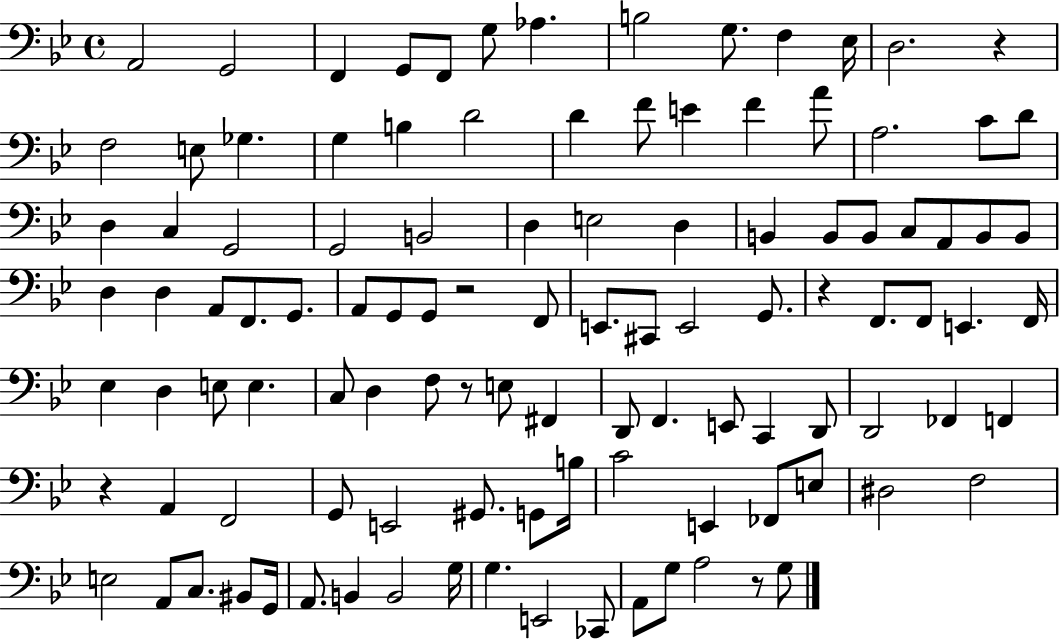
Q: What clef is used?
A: bass